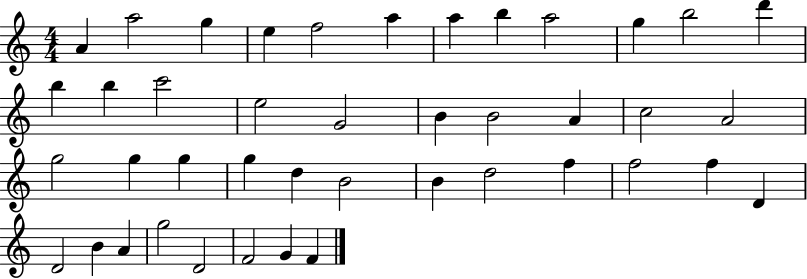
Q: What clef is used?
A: treble